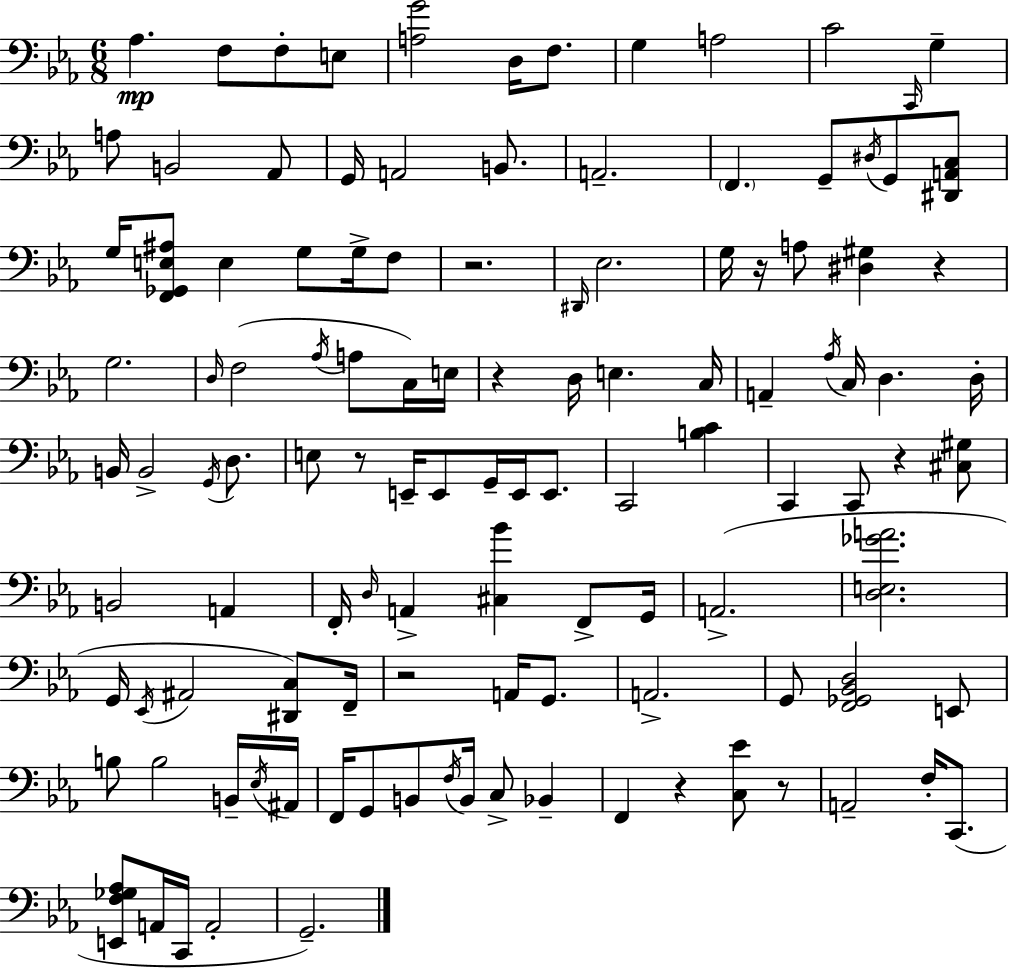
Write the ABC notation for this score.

X:1
T:
M:6/8
L:1/8
K:Cm clef=bass
!mp!A,3 F, .F, =E, | [=A,G]4 D,/2 F,3/2 | G,2 =A,4 | C4 {C,,/2} !tenuto!G,2 |
=A, =B,,4 _A,, | G,,/2 =A,,4 =B,,3/2 | !tenuto!=A,,6 | F,,3 !tenuto!G,, {/^D,/2} G,, [^D,,=A,,C,] |
G,/2 [F,,_G,,=E,^A,] =E,2 =G, !accent!=G,/2 F, | z6 | {^D,,/2} E,6 | G,/2 z/2 =A, [^D,^G,]2 z2 |
G,6 | {D,/2} (F,4 {/A,/2} =A, C,/2) =E,/2 | z2 D,/2 =E,3 C,/2 | !tenuto!=A,,2 {/_A,/2} C,/2 D,3 .D,/2 |
=B,,/2 !accent!=B,,4 {/G,,/2} D,3/2 | =E, z !tenuto!=E,,/2 =E,, !tenuto!G,,/2 =E,,/2 =E,,3/2 | C,,4 [=B,C]2 | C,,2 C,, z2 [^C,^G,] |
=B,,4 =A,,2 | .F,,/2 {D,/2} !accent!=A,,2 [^C,B]2 !accent!F,, G,,/2 | (!accent!=A,,6 | [D,=E,_G=A]6 |
G,,/2 {/E,,/2} ^A,,4 [^D,,C,]) !tenuto!F,,/2 | z4 =A,,/2 G,,3/2 | !accent!=A,,6 | G,, [F,,_G,,B,,D,]4 =E,, |
=B, =B,4 !tenuto!=B,,/2 {/E,/2} ^A,,/2 | F,,/2 G,, =B,, {/F,/2} =B,,/2 !accent!C, !tenuto!_B,,2 | F,,2 z2 [C,E] z | !tenuto!=A,,4 .F,/2 (C,,3/2 |
[=E,,F,_G,A,] =A,,/2 C,,/2 .=A,,4 | !tenuto!G,,6) |]